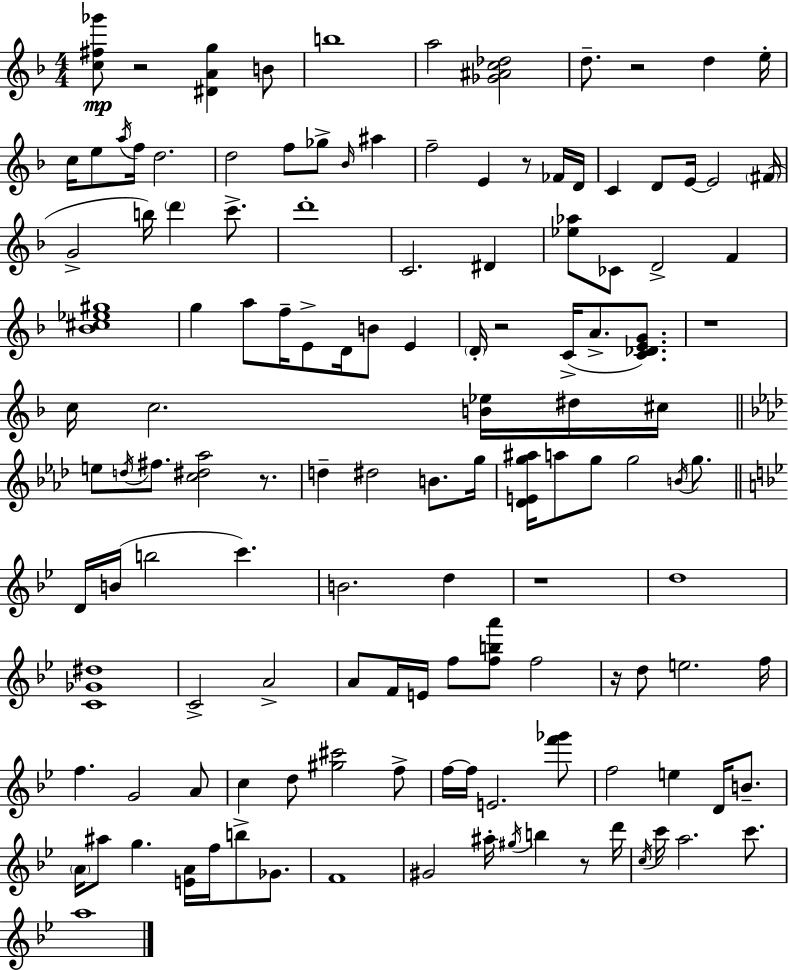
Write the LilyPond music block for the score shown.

{
  \clef treble
  \numericTimeSignature
  \time 4/4
  \key f \major
  <c'' fis'' ges'''>8\mp r2 <dis' a' g''>4 b'8 | b''1 | a''2 <ges' ais' c'' des''>2 | d''8.-- r2 d''4 e''16-. | \break c''16 e''8 \acciaccatura { a''16 } f''16 d''2. | d''2 f''8 ges''8-> \grace { bes'16 } ais''4 | f''2-- e'4 r8 fes'16 d'16 | c'4 d'8 e'16~ e'2 \parenthesize fis'16( | \break g'2-> b''16) \parenthesize d'''4 c'''8.-> | d'''1-. | c'2. dis'4 | <ees'' aes''>8 ces'8 d'2-> f'4 | \break <bes' cis'' ees'' gis''>1 | g''4 a''8 f''16-- e'8-> d'16 b'8 e'4 | \parenthesize d'16-. r2 c'16->( a'8.-> <c' des' e' g'>8.) | r1 | \break c''16 c''2. <b' ees''>16 dis''16 cis''16 | \bar "||" \break \key aes \major e''8 \acciaccatura { d''16 } fis''8. <c'' dis'' aes''>2 r8. | d''4-- dis''2 b'8. g''16 | <des' e' g'' ais''>16 a''8 g''8 g''2 \acciaccatura { b'16 } g''8. | \bar "||" \break \key g \minor d'16 b'16( b''2 c'''4.) | b'2. d''4 | r1 | d''1 | \break <c' ges' dis''>1 | c'2-> a'2-> | a'8 f'16 e'16 f''8 <f'' b'' a'''>8 f''2 | r16 d''8 e''2. f''16 | \break f''4. g'2 a'8 | c''4 d''8 <gis'' cis'''>2 f''8-> | f''16~ f''16 e'2. <f''' ges'''>8 | f''2 e''4 d'16 b'8.-- | \break \parenthesize a'16 ais''8 g''4. <e' a'>16 f''16 b''8-> ges'8. | f'1 | gis'2 ais''16-. \acciaccatura { gis''16 } b''4 r8 d'''16 | \acciaccatura { c''16 } c'''16 a''2. c'''8. | \break a''1 | \bar "|."
}